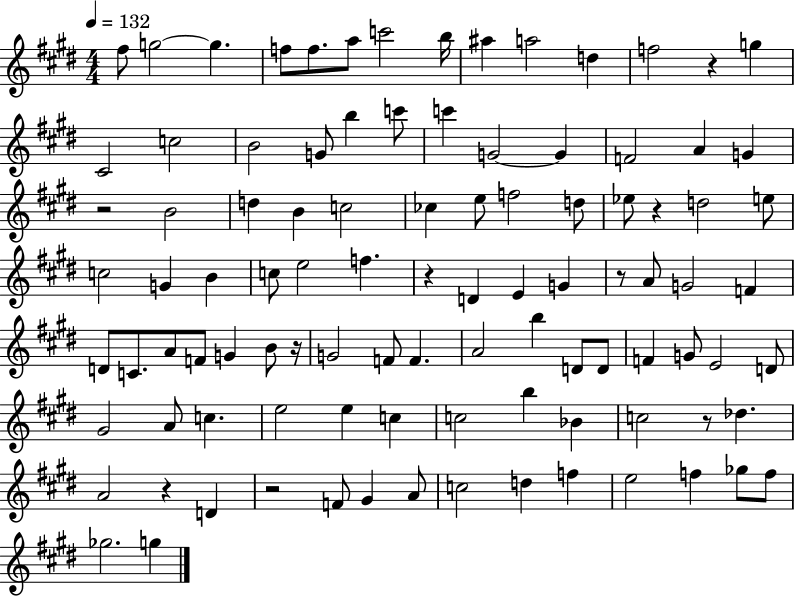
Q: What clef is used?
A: treble